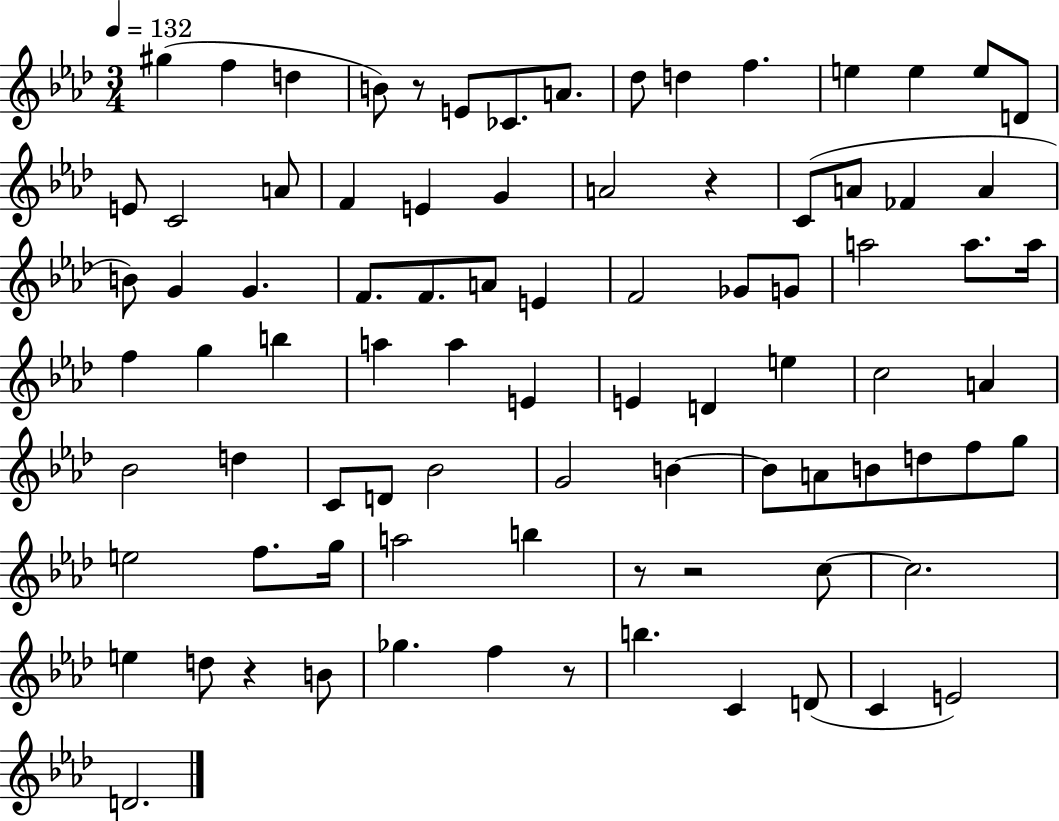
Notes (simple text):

G#5/q F5/q D5/q B4/e R/e E4/e Cb4/e. A4/e. Db5/e D5/q F5/q. E5/q E5/q E5/e D4/e E4/e C4/h A4/e F4/q E4/q G4/q A4/h R/q C4/e A4/e Fb4/q A4/q B4/e G4/q G4/q. F4/e. F4/e. A4/e E4/q F4/h Gb4/e G4/e A5/h A5/e. A5/s F5/q G5/q B5/q A5/q A5/q E4/q E4/q D4/q E5/q C5/h A4/q Bb4/h D5/q C4/e D4/e Bb4/h G4/h B4/q B4/e A4/e B4/e D5/e F5/e G5/e E5/h F5/e. G5/s A5/h B5/q R/e R/h C5/e C5/h. E5/q D5/e R/q B4/e Gb5/q. F5/q R/e B5/q. C4/q D4/e C4/q E4/h D4/h.